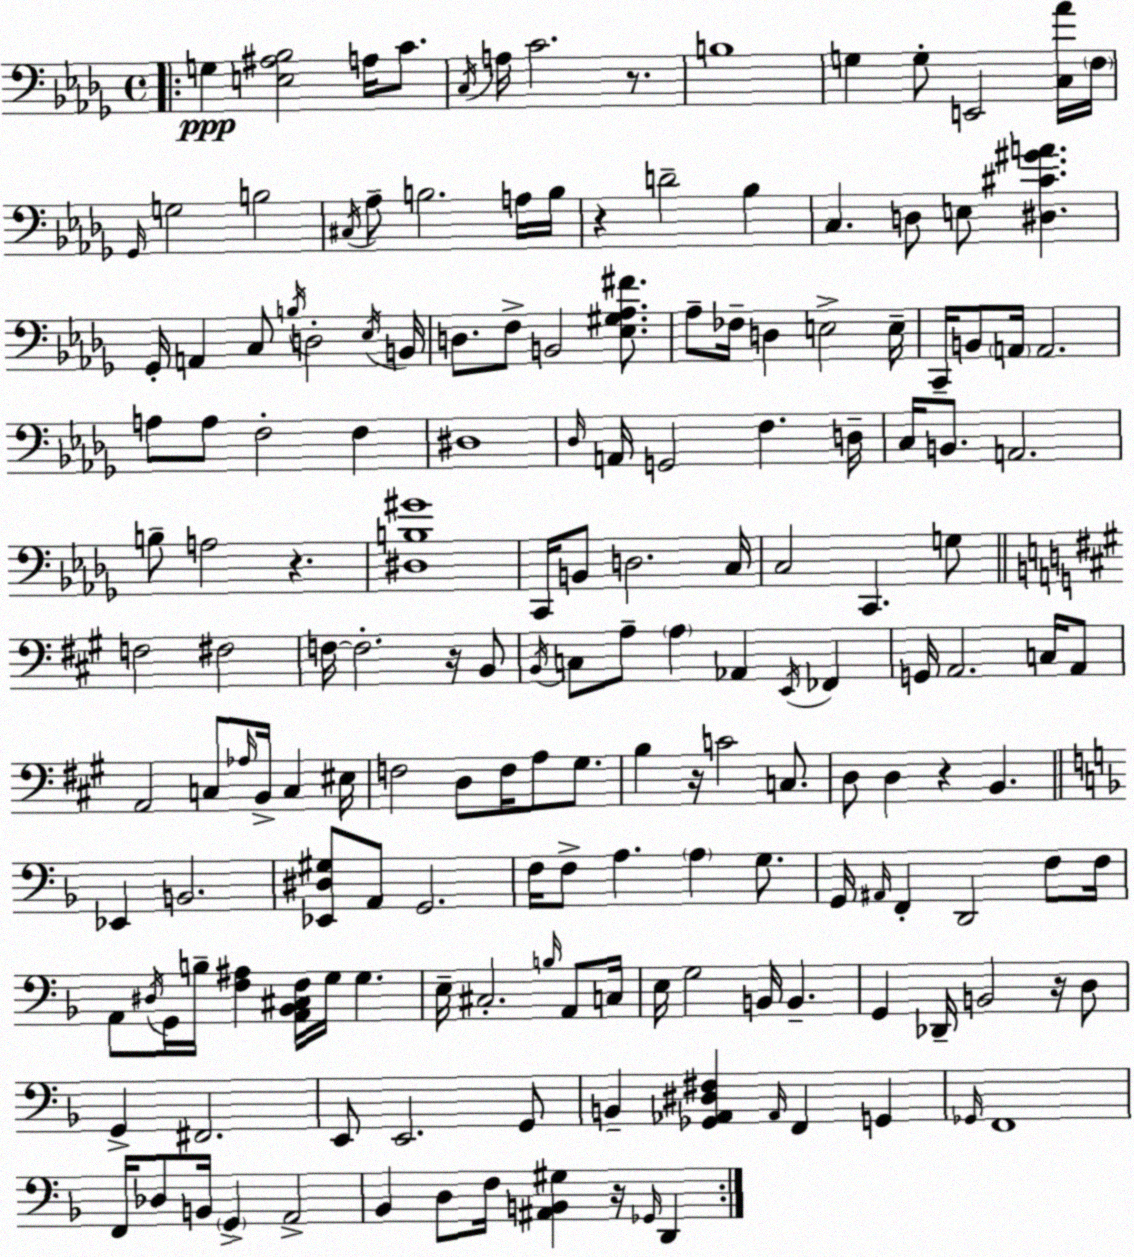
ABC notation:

X:1
T:
M:C
L:1/8
K:Bbm clef=bass
|: !ppp!=G,2 [=E,^A,B,]4 =A,/2 C3/2 | {/C,/2} =A,/2 C6 z3/2 | =B,8 | =G,2 .=G, =E,,4 [C,A]/2 F,/2 |
{G,,/2} =G,4 =B,4 | {/^C,/2} !tenuto!A, =B,6 =A,/2 =B,/2 | z2 !tenuto!=D4 B,2 | C,3 =D, =E, [^D,^C^G=A]3 |
.G,,/2 =A,,2 C, {/=B,/2} .=D,4 {/E,/2} =B,,/2 | =D,3/2 !accent!F, =B,,4 [E,^G,A,^F]3/2 | !tenuto!A, !tenuto!_F,/2 =D,2 !accent!=E,4 !tenuto!=E,/2 | !tenuto!C,,/2 =B,, =A,,/2 =A,,6 |
=A, =A, .F,4 F,2 | ^D,8 | {D,/2} =A,,/2 =G,,4 F,3 !tenuto!=D,/2 | C,/2 =B,,3/2 =A,,6 |
!tenuto!=B, =A,4 z3 | [^D,=B,^G]8 | C,,/2 =B,, =D,6 C,/2 | C,4 C,,3 =G, ||
K:A clef=bass
=F,4 ^F,4 | =F,/2- .=F,6 z/2 B,, | {/B,,/2} =C, !tenuto!A, A,2 _A,,2 {/E,,/2} _F,,2 | =G,,/2 A,,6 =C,/2 A,, |
A,,4 =C, {_A,/2} !accent!B,,/2 =C,2 ^E,/2 | =F,4 D, =F,/2 A, G,3/2 | B,2 z/2 =C4 =C,3/2 | D, D,2 z2 B,,3 ||
K:Dm clef=bass
_E,,2 =B,,6 | [_E,,^D,^G,] A,, =G,,6 | F,/2 !accent!F, A,3 A,2 G,3/2 | G,,/2 {^A,,/2} .F,,2 D,,4 F, F,/2 |
A,, {/^D,/2} G,,/2 !tenuto!=B,/2 [F,^A,]2 [=A,,_B,,^C,F,]/2 G,/2 G,3 | !tenuto!E,/2 .^C,6 {=B,/2} A,, =C,/2 | E,/2 G,4 =B,,/2 !tenuto!=B,,3 | G,,2 !tenuto!_D,,/2 =B,,4 z/2 =D, |
!accent!G,,2 ^F,,6 | E,, E,,6 G,, | !tenuto!=B,,2 [_G,,_A,,^D,^F,]2 {_A,,/2} =F,,2 =G,,2 | {_G,,/2} F,,8 |
F,,/2 _D, =B,,/2 !accent!G,,2 !accent!A,,4 | B,,2 D, F,/2 [^A,,=B,,^G,]2 z/2 {_G,,/2} D,,2 :|